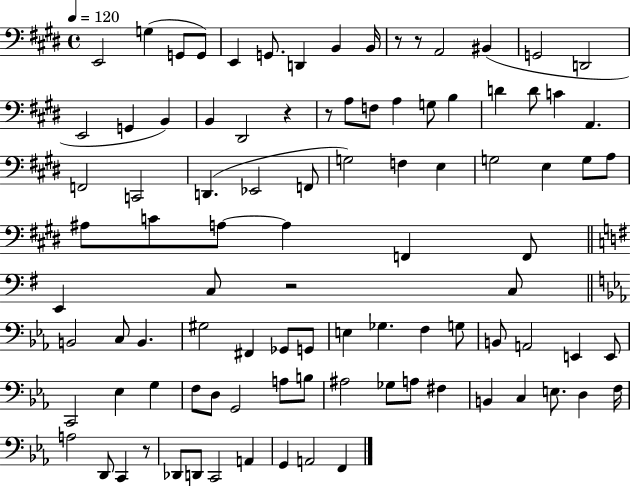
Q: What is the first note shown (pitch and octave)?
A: E2